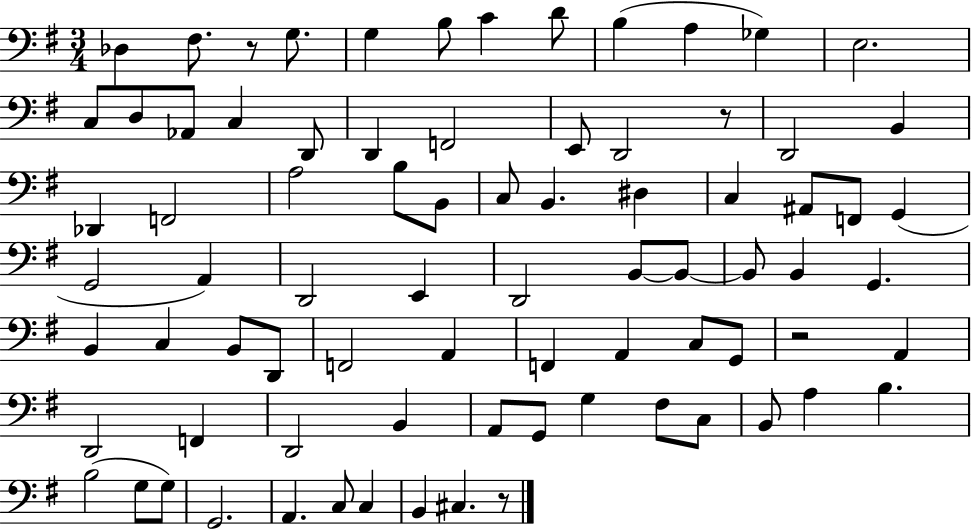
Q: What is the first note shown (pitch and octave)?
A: Db3